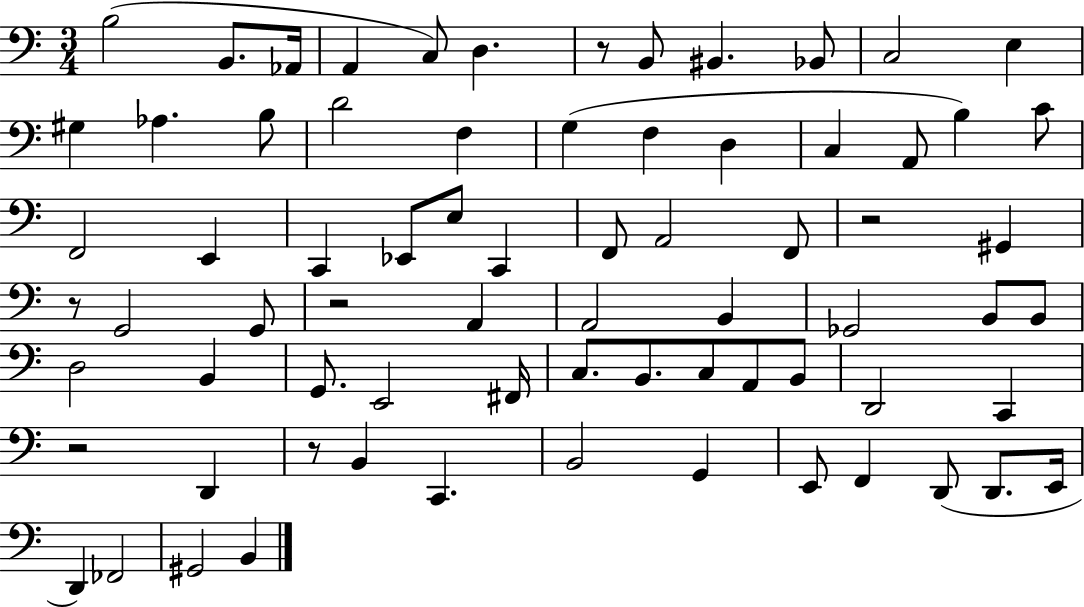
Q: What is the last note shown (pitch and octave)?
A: B2